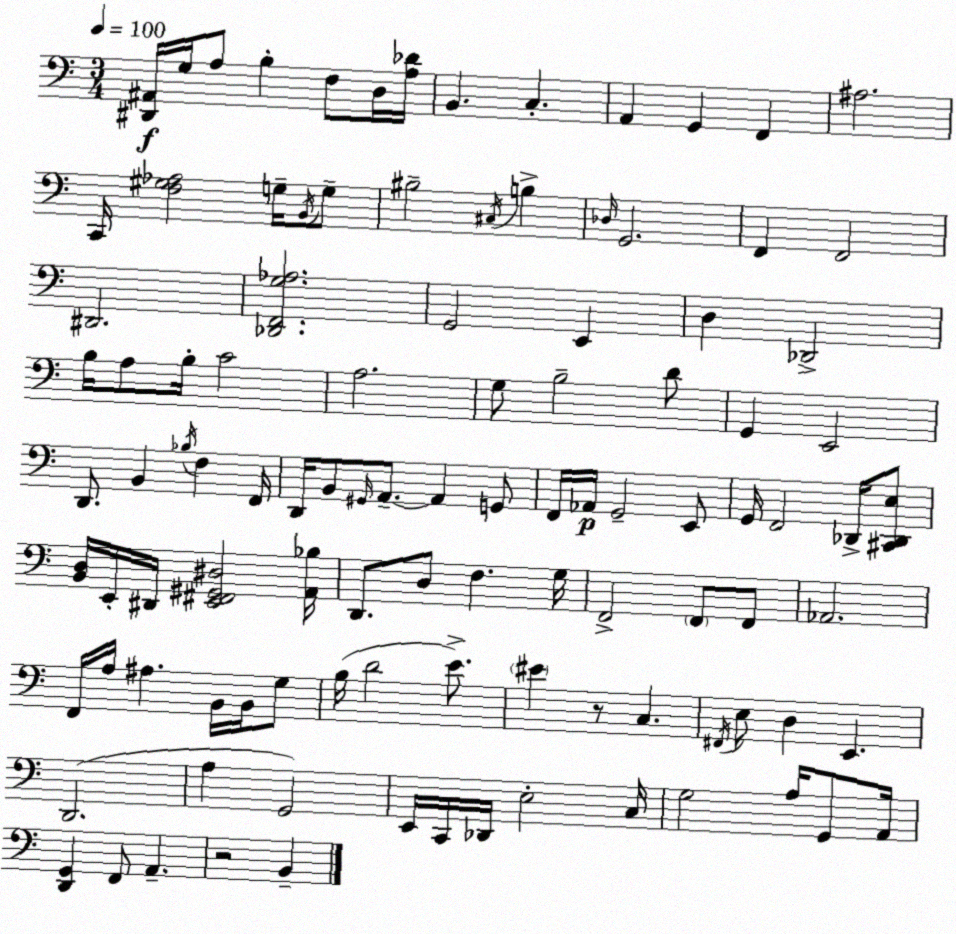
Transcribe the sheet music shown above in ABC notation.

X:1
T:
M:3/4
L:1/8
Q:1/4=100
K:C clef=bass
!f![^D,,^A,,]/2 G,/2 =A, .B,2 F, =D,/2 [=A,_D]/2 | B,,3 .C,3 | A,,2 G,,2 F,,2 | ^A,6 |
C,,/2 [F,^G,_A,]4 !tenuto!=G,/2 {/B,,/2} !tenuto!=G, | !tenuto!^B,4 {/^C,/2} !accent!=B,2 | {_D,/2} G,,6 | F,,2 F,,4 |
^D,,6 | [_D,,F,,G,_A,]6 | G,,4 E,,2 | D,2 !accent!_D,,4 |
B,/2 A, .B,/2 C4 | A,6 | G, !tenuto!B,4 D | G,,2 E,,4 |
D,,3/2 B,,2 {/_B,/2} F,2 F,,/2 | D,,/2 B,, {^G,,/2} !tenuto!A,,3/2- A,,2 =G,, | F,,/2 !p!_A,,/2 !tenuto!G,,4 E,, | G,,/2 F,,4 !accent!_D,,/2 [^C,,_D,,E,] |
[B,,D,]/2 .E,,/2 ^D,,/2 [E,,^F,,^G,,^D,]4 [A,,_B,]/2 | D,,3/2 D, F,3 G,/2 | !accent!F,,4 F,, F,, | _A,,6 |
F,,/2 A,/2 ^A,3 B,,/2 B,,/2 G, | (B,/2 D4 !accent!E3/2) | ^E2 z C,3 | {/^F,,/2} E, D,2 E,,3 |
(D,,6 | A,2 G,,4) | E,,/2 C,,/2 _D,,/2 .E,4 C,/2 | G,4 A,/2 G,, A,,/2 |
[D,,G,,]2 F,, !tenuto!A,,3 | z4 !tenuto!B,,2 |]